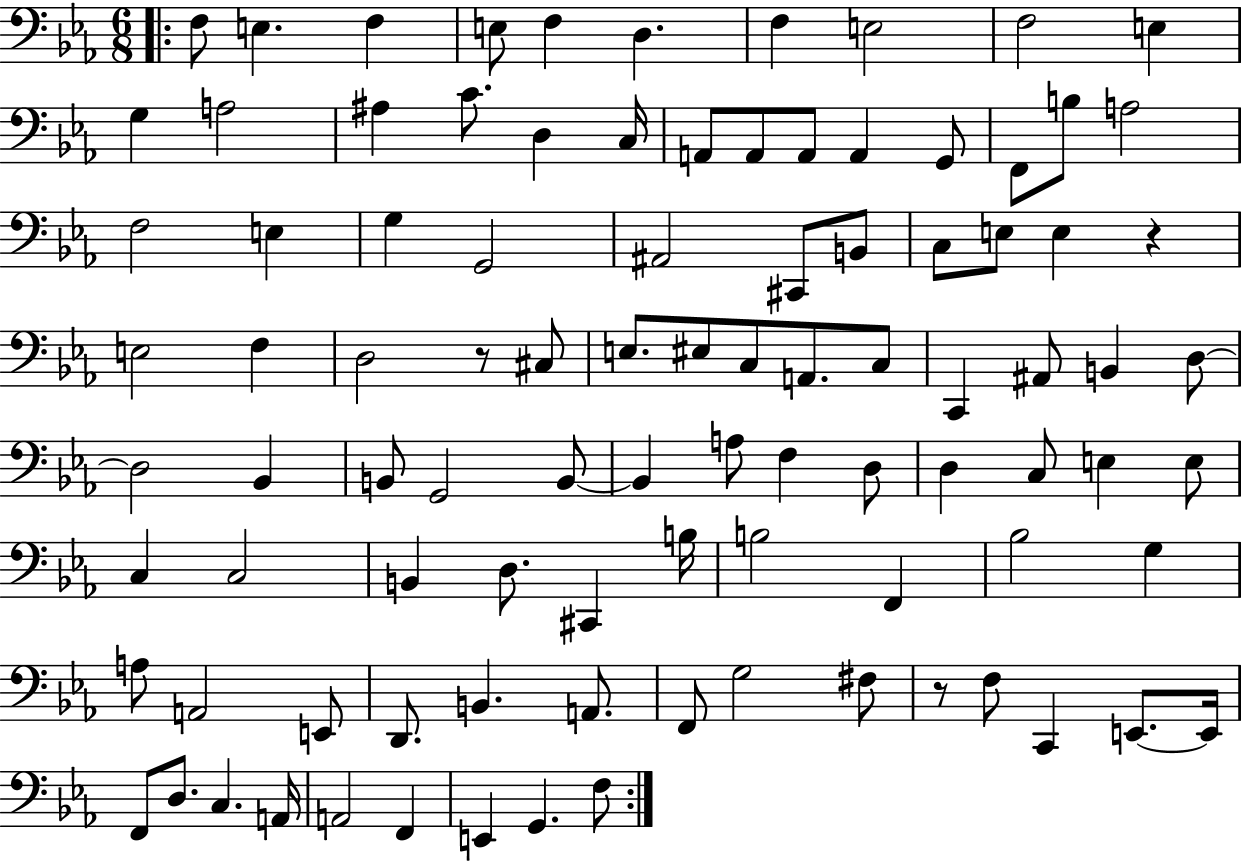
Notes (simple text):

F3/e E3/q. F3/q E3/e F3/q D3/q. F3/q E3/h F3/h E3/q G3/q A3/h A#3/q C4/e. D3/q C3/s A2/e A2/e A2/e A2/q G2/e F2/e B3/e A3/h F3/h E3/q G3/q G2/h A#2/h C#2/e B2/e C3/e E3/e E3/q R/q E3/h F3/q D3/h R/e C#3/e E3/e. E#3/e C3/e A2/e. C3/e C2/q A#2/e B2/q D3/e D3/h Bb2/q B2/e G2/h B2/e B2/q A3/e F3/q D3/e D3/q C3/e E3/q E3/e C3/q C3/h B2/q D3/e. C#2/q B3/s B3/h F2/q Bb3/h G3/q A3/e A2/h E2/e D2/e. B2/q. A2/e. F2/e G3/h F#3/e R/e F3/e C2/q E2/e. E2/s F2/e D3/e. C3/q. A2/s A2/h F2/q E2/q G2/q. F3/e